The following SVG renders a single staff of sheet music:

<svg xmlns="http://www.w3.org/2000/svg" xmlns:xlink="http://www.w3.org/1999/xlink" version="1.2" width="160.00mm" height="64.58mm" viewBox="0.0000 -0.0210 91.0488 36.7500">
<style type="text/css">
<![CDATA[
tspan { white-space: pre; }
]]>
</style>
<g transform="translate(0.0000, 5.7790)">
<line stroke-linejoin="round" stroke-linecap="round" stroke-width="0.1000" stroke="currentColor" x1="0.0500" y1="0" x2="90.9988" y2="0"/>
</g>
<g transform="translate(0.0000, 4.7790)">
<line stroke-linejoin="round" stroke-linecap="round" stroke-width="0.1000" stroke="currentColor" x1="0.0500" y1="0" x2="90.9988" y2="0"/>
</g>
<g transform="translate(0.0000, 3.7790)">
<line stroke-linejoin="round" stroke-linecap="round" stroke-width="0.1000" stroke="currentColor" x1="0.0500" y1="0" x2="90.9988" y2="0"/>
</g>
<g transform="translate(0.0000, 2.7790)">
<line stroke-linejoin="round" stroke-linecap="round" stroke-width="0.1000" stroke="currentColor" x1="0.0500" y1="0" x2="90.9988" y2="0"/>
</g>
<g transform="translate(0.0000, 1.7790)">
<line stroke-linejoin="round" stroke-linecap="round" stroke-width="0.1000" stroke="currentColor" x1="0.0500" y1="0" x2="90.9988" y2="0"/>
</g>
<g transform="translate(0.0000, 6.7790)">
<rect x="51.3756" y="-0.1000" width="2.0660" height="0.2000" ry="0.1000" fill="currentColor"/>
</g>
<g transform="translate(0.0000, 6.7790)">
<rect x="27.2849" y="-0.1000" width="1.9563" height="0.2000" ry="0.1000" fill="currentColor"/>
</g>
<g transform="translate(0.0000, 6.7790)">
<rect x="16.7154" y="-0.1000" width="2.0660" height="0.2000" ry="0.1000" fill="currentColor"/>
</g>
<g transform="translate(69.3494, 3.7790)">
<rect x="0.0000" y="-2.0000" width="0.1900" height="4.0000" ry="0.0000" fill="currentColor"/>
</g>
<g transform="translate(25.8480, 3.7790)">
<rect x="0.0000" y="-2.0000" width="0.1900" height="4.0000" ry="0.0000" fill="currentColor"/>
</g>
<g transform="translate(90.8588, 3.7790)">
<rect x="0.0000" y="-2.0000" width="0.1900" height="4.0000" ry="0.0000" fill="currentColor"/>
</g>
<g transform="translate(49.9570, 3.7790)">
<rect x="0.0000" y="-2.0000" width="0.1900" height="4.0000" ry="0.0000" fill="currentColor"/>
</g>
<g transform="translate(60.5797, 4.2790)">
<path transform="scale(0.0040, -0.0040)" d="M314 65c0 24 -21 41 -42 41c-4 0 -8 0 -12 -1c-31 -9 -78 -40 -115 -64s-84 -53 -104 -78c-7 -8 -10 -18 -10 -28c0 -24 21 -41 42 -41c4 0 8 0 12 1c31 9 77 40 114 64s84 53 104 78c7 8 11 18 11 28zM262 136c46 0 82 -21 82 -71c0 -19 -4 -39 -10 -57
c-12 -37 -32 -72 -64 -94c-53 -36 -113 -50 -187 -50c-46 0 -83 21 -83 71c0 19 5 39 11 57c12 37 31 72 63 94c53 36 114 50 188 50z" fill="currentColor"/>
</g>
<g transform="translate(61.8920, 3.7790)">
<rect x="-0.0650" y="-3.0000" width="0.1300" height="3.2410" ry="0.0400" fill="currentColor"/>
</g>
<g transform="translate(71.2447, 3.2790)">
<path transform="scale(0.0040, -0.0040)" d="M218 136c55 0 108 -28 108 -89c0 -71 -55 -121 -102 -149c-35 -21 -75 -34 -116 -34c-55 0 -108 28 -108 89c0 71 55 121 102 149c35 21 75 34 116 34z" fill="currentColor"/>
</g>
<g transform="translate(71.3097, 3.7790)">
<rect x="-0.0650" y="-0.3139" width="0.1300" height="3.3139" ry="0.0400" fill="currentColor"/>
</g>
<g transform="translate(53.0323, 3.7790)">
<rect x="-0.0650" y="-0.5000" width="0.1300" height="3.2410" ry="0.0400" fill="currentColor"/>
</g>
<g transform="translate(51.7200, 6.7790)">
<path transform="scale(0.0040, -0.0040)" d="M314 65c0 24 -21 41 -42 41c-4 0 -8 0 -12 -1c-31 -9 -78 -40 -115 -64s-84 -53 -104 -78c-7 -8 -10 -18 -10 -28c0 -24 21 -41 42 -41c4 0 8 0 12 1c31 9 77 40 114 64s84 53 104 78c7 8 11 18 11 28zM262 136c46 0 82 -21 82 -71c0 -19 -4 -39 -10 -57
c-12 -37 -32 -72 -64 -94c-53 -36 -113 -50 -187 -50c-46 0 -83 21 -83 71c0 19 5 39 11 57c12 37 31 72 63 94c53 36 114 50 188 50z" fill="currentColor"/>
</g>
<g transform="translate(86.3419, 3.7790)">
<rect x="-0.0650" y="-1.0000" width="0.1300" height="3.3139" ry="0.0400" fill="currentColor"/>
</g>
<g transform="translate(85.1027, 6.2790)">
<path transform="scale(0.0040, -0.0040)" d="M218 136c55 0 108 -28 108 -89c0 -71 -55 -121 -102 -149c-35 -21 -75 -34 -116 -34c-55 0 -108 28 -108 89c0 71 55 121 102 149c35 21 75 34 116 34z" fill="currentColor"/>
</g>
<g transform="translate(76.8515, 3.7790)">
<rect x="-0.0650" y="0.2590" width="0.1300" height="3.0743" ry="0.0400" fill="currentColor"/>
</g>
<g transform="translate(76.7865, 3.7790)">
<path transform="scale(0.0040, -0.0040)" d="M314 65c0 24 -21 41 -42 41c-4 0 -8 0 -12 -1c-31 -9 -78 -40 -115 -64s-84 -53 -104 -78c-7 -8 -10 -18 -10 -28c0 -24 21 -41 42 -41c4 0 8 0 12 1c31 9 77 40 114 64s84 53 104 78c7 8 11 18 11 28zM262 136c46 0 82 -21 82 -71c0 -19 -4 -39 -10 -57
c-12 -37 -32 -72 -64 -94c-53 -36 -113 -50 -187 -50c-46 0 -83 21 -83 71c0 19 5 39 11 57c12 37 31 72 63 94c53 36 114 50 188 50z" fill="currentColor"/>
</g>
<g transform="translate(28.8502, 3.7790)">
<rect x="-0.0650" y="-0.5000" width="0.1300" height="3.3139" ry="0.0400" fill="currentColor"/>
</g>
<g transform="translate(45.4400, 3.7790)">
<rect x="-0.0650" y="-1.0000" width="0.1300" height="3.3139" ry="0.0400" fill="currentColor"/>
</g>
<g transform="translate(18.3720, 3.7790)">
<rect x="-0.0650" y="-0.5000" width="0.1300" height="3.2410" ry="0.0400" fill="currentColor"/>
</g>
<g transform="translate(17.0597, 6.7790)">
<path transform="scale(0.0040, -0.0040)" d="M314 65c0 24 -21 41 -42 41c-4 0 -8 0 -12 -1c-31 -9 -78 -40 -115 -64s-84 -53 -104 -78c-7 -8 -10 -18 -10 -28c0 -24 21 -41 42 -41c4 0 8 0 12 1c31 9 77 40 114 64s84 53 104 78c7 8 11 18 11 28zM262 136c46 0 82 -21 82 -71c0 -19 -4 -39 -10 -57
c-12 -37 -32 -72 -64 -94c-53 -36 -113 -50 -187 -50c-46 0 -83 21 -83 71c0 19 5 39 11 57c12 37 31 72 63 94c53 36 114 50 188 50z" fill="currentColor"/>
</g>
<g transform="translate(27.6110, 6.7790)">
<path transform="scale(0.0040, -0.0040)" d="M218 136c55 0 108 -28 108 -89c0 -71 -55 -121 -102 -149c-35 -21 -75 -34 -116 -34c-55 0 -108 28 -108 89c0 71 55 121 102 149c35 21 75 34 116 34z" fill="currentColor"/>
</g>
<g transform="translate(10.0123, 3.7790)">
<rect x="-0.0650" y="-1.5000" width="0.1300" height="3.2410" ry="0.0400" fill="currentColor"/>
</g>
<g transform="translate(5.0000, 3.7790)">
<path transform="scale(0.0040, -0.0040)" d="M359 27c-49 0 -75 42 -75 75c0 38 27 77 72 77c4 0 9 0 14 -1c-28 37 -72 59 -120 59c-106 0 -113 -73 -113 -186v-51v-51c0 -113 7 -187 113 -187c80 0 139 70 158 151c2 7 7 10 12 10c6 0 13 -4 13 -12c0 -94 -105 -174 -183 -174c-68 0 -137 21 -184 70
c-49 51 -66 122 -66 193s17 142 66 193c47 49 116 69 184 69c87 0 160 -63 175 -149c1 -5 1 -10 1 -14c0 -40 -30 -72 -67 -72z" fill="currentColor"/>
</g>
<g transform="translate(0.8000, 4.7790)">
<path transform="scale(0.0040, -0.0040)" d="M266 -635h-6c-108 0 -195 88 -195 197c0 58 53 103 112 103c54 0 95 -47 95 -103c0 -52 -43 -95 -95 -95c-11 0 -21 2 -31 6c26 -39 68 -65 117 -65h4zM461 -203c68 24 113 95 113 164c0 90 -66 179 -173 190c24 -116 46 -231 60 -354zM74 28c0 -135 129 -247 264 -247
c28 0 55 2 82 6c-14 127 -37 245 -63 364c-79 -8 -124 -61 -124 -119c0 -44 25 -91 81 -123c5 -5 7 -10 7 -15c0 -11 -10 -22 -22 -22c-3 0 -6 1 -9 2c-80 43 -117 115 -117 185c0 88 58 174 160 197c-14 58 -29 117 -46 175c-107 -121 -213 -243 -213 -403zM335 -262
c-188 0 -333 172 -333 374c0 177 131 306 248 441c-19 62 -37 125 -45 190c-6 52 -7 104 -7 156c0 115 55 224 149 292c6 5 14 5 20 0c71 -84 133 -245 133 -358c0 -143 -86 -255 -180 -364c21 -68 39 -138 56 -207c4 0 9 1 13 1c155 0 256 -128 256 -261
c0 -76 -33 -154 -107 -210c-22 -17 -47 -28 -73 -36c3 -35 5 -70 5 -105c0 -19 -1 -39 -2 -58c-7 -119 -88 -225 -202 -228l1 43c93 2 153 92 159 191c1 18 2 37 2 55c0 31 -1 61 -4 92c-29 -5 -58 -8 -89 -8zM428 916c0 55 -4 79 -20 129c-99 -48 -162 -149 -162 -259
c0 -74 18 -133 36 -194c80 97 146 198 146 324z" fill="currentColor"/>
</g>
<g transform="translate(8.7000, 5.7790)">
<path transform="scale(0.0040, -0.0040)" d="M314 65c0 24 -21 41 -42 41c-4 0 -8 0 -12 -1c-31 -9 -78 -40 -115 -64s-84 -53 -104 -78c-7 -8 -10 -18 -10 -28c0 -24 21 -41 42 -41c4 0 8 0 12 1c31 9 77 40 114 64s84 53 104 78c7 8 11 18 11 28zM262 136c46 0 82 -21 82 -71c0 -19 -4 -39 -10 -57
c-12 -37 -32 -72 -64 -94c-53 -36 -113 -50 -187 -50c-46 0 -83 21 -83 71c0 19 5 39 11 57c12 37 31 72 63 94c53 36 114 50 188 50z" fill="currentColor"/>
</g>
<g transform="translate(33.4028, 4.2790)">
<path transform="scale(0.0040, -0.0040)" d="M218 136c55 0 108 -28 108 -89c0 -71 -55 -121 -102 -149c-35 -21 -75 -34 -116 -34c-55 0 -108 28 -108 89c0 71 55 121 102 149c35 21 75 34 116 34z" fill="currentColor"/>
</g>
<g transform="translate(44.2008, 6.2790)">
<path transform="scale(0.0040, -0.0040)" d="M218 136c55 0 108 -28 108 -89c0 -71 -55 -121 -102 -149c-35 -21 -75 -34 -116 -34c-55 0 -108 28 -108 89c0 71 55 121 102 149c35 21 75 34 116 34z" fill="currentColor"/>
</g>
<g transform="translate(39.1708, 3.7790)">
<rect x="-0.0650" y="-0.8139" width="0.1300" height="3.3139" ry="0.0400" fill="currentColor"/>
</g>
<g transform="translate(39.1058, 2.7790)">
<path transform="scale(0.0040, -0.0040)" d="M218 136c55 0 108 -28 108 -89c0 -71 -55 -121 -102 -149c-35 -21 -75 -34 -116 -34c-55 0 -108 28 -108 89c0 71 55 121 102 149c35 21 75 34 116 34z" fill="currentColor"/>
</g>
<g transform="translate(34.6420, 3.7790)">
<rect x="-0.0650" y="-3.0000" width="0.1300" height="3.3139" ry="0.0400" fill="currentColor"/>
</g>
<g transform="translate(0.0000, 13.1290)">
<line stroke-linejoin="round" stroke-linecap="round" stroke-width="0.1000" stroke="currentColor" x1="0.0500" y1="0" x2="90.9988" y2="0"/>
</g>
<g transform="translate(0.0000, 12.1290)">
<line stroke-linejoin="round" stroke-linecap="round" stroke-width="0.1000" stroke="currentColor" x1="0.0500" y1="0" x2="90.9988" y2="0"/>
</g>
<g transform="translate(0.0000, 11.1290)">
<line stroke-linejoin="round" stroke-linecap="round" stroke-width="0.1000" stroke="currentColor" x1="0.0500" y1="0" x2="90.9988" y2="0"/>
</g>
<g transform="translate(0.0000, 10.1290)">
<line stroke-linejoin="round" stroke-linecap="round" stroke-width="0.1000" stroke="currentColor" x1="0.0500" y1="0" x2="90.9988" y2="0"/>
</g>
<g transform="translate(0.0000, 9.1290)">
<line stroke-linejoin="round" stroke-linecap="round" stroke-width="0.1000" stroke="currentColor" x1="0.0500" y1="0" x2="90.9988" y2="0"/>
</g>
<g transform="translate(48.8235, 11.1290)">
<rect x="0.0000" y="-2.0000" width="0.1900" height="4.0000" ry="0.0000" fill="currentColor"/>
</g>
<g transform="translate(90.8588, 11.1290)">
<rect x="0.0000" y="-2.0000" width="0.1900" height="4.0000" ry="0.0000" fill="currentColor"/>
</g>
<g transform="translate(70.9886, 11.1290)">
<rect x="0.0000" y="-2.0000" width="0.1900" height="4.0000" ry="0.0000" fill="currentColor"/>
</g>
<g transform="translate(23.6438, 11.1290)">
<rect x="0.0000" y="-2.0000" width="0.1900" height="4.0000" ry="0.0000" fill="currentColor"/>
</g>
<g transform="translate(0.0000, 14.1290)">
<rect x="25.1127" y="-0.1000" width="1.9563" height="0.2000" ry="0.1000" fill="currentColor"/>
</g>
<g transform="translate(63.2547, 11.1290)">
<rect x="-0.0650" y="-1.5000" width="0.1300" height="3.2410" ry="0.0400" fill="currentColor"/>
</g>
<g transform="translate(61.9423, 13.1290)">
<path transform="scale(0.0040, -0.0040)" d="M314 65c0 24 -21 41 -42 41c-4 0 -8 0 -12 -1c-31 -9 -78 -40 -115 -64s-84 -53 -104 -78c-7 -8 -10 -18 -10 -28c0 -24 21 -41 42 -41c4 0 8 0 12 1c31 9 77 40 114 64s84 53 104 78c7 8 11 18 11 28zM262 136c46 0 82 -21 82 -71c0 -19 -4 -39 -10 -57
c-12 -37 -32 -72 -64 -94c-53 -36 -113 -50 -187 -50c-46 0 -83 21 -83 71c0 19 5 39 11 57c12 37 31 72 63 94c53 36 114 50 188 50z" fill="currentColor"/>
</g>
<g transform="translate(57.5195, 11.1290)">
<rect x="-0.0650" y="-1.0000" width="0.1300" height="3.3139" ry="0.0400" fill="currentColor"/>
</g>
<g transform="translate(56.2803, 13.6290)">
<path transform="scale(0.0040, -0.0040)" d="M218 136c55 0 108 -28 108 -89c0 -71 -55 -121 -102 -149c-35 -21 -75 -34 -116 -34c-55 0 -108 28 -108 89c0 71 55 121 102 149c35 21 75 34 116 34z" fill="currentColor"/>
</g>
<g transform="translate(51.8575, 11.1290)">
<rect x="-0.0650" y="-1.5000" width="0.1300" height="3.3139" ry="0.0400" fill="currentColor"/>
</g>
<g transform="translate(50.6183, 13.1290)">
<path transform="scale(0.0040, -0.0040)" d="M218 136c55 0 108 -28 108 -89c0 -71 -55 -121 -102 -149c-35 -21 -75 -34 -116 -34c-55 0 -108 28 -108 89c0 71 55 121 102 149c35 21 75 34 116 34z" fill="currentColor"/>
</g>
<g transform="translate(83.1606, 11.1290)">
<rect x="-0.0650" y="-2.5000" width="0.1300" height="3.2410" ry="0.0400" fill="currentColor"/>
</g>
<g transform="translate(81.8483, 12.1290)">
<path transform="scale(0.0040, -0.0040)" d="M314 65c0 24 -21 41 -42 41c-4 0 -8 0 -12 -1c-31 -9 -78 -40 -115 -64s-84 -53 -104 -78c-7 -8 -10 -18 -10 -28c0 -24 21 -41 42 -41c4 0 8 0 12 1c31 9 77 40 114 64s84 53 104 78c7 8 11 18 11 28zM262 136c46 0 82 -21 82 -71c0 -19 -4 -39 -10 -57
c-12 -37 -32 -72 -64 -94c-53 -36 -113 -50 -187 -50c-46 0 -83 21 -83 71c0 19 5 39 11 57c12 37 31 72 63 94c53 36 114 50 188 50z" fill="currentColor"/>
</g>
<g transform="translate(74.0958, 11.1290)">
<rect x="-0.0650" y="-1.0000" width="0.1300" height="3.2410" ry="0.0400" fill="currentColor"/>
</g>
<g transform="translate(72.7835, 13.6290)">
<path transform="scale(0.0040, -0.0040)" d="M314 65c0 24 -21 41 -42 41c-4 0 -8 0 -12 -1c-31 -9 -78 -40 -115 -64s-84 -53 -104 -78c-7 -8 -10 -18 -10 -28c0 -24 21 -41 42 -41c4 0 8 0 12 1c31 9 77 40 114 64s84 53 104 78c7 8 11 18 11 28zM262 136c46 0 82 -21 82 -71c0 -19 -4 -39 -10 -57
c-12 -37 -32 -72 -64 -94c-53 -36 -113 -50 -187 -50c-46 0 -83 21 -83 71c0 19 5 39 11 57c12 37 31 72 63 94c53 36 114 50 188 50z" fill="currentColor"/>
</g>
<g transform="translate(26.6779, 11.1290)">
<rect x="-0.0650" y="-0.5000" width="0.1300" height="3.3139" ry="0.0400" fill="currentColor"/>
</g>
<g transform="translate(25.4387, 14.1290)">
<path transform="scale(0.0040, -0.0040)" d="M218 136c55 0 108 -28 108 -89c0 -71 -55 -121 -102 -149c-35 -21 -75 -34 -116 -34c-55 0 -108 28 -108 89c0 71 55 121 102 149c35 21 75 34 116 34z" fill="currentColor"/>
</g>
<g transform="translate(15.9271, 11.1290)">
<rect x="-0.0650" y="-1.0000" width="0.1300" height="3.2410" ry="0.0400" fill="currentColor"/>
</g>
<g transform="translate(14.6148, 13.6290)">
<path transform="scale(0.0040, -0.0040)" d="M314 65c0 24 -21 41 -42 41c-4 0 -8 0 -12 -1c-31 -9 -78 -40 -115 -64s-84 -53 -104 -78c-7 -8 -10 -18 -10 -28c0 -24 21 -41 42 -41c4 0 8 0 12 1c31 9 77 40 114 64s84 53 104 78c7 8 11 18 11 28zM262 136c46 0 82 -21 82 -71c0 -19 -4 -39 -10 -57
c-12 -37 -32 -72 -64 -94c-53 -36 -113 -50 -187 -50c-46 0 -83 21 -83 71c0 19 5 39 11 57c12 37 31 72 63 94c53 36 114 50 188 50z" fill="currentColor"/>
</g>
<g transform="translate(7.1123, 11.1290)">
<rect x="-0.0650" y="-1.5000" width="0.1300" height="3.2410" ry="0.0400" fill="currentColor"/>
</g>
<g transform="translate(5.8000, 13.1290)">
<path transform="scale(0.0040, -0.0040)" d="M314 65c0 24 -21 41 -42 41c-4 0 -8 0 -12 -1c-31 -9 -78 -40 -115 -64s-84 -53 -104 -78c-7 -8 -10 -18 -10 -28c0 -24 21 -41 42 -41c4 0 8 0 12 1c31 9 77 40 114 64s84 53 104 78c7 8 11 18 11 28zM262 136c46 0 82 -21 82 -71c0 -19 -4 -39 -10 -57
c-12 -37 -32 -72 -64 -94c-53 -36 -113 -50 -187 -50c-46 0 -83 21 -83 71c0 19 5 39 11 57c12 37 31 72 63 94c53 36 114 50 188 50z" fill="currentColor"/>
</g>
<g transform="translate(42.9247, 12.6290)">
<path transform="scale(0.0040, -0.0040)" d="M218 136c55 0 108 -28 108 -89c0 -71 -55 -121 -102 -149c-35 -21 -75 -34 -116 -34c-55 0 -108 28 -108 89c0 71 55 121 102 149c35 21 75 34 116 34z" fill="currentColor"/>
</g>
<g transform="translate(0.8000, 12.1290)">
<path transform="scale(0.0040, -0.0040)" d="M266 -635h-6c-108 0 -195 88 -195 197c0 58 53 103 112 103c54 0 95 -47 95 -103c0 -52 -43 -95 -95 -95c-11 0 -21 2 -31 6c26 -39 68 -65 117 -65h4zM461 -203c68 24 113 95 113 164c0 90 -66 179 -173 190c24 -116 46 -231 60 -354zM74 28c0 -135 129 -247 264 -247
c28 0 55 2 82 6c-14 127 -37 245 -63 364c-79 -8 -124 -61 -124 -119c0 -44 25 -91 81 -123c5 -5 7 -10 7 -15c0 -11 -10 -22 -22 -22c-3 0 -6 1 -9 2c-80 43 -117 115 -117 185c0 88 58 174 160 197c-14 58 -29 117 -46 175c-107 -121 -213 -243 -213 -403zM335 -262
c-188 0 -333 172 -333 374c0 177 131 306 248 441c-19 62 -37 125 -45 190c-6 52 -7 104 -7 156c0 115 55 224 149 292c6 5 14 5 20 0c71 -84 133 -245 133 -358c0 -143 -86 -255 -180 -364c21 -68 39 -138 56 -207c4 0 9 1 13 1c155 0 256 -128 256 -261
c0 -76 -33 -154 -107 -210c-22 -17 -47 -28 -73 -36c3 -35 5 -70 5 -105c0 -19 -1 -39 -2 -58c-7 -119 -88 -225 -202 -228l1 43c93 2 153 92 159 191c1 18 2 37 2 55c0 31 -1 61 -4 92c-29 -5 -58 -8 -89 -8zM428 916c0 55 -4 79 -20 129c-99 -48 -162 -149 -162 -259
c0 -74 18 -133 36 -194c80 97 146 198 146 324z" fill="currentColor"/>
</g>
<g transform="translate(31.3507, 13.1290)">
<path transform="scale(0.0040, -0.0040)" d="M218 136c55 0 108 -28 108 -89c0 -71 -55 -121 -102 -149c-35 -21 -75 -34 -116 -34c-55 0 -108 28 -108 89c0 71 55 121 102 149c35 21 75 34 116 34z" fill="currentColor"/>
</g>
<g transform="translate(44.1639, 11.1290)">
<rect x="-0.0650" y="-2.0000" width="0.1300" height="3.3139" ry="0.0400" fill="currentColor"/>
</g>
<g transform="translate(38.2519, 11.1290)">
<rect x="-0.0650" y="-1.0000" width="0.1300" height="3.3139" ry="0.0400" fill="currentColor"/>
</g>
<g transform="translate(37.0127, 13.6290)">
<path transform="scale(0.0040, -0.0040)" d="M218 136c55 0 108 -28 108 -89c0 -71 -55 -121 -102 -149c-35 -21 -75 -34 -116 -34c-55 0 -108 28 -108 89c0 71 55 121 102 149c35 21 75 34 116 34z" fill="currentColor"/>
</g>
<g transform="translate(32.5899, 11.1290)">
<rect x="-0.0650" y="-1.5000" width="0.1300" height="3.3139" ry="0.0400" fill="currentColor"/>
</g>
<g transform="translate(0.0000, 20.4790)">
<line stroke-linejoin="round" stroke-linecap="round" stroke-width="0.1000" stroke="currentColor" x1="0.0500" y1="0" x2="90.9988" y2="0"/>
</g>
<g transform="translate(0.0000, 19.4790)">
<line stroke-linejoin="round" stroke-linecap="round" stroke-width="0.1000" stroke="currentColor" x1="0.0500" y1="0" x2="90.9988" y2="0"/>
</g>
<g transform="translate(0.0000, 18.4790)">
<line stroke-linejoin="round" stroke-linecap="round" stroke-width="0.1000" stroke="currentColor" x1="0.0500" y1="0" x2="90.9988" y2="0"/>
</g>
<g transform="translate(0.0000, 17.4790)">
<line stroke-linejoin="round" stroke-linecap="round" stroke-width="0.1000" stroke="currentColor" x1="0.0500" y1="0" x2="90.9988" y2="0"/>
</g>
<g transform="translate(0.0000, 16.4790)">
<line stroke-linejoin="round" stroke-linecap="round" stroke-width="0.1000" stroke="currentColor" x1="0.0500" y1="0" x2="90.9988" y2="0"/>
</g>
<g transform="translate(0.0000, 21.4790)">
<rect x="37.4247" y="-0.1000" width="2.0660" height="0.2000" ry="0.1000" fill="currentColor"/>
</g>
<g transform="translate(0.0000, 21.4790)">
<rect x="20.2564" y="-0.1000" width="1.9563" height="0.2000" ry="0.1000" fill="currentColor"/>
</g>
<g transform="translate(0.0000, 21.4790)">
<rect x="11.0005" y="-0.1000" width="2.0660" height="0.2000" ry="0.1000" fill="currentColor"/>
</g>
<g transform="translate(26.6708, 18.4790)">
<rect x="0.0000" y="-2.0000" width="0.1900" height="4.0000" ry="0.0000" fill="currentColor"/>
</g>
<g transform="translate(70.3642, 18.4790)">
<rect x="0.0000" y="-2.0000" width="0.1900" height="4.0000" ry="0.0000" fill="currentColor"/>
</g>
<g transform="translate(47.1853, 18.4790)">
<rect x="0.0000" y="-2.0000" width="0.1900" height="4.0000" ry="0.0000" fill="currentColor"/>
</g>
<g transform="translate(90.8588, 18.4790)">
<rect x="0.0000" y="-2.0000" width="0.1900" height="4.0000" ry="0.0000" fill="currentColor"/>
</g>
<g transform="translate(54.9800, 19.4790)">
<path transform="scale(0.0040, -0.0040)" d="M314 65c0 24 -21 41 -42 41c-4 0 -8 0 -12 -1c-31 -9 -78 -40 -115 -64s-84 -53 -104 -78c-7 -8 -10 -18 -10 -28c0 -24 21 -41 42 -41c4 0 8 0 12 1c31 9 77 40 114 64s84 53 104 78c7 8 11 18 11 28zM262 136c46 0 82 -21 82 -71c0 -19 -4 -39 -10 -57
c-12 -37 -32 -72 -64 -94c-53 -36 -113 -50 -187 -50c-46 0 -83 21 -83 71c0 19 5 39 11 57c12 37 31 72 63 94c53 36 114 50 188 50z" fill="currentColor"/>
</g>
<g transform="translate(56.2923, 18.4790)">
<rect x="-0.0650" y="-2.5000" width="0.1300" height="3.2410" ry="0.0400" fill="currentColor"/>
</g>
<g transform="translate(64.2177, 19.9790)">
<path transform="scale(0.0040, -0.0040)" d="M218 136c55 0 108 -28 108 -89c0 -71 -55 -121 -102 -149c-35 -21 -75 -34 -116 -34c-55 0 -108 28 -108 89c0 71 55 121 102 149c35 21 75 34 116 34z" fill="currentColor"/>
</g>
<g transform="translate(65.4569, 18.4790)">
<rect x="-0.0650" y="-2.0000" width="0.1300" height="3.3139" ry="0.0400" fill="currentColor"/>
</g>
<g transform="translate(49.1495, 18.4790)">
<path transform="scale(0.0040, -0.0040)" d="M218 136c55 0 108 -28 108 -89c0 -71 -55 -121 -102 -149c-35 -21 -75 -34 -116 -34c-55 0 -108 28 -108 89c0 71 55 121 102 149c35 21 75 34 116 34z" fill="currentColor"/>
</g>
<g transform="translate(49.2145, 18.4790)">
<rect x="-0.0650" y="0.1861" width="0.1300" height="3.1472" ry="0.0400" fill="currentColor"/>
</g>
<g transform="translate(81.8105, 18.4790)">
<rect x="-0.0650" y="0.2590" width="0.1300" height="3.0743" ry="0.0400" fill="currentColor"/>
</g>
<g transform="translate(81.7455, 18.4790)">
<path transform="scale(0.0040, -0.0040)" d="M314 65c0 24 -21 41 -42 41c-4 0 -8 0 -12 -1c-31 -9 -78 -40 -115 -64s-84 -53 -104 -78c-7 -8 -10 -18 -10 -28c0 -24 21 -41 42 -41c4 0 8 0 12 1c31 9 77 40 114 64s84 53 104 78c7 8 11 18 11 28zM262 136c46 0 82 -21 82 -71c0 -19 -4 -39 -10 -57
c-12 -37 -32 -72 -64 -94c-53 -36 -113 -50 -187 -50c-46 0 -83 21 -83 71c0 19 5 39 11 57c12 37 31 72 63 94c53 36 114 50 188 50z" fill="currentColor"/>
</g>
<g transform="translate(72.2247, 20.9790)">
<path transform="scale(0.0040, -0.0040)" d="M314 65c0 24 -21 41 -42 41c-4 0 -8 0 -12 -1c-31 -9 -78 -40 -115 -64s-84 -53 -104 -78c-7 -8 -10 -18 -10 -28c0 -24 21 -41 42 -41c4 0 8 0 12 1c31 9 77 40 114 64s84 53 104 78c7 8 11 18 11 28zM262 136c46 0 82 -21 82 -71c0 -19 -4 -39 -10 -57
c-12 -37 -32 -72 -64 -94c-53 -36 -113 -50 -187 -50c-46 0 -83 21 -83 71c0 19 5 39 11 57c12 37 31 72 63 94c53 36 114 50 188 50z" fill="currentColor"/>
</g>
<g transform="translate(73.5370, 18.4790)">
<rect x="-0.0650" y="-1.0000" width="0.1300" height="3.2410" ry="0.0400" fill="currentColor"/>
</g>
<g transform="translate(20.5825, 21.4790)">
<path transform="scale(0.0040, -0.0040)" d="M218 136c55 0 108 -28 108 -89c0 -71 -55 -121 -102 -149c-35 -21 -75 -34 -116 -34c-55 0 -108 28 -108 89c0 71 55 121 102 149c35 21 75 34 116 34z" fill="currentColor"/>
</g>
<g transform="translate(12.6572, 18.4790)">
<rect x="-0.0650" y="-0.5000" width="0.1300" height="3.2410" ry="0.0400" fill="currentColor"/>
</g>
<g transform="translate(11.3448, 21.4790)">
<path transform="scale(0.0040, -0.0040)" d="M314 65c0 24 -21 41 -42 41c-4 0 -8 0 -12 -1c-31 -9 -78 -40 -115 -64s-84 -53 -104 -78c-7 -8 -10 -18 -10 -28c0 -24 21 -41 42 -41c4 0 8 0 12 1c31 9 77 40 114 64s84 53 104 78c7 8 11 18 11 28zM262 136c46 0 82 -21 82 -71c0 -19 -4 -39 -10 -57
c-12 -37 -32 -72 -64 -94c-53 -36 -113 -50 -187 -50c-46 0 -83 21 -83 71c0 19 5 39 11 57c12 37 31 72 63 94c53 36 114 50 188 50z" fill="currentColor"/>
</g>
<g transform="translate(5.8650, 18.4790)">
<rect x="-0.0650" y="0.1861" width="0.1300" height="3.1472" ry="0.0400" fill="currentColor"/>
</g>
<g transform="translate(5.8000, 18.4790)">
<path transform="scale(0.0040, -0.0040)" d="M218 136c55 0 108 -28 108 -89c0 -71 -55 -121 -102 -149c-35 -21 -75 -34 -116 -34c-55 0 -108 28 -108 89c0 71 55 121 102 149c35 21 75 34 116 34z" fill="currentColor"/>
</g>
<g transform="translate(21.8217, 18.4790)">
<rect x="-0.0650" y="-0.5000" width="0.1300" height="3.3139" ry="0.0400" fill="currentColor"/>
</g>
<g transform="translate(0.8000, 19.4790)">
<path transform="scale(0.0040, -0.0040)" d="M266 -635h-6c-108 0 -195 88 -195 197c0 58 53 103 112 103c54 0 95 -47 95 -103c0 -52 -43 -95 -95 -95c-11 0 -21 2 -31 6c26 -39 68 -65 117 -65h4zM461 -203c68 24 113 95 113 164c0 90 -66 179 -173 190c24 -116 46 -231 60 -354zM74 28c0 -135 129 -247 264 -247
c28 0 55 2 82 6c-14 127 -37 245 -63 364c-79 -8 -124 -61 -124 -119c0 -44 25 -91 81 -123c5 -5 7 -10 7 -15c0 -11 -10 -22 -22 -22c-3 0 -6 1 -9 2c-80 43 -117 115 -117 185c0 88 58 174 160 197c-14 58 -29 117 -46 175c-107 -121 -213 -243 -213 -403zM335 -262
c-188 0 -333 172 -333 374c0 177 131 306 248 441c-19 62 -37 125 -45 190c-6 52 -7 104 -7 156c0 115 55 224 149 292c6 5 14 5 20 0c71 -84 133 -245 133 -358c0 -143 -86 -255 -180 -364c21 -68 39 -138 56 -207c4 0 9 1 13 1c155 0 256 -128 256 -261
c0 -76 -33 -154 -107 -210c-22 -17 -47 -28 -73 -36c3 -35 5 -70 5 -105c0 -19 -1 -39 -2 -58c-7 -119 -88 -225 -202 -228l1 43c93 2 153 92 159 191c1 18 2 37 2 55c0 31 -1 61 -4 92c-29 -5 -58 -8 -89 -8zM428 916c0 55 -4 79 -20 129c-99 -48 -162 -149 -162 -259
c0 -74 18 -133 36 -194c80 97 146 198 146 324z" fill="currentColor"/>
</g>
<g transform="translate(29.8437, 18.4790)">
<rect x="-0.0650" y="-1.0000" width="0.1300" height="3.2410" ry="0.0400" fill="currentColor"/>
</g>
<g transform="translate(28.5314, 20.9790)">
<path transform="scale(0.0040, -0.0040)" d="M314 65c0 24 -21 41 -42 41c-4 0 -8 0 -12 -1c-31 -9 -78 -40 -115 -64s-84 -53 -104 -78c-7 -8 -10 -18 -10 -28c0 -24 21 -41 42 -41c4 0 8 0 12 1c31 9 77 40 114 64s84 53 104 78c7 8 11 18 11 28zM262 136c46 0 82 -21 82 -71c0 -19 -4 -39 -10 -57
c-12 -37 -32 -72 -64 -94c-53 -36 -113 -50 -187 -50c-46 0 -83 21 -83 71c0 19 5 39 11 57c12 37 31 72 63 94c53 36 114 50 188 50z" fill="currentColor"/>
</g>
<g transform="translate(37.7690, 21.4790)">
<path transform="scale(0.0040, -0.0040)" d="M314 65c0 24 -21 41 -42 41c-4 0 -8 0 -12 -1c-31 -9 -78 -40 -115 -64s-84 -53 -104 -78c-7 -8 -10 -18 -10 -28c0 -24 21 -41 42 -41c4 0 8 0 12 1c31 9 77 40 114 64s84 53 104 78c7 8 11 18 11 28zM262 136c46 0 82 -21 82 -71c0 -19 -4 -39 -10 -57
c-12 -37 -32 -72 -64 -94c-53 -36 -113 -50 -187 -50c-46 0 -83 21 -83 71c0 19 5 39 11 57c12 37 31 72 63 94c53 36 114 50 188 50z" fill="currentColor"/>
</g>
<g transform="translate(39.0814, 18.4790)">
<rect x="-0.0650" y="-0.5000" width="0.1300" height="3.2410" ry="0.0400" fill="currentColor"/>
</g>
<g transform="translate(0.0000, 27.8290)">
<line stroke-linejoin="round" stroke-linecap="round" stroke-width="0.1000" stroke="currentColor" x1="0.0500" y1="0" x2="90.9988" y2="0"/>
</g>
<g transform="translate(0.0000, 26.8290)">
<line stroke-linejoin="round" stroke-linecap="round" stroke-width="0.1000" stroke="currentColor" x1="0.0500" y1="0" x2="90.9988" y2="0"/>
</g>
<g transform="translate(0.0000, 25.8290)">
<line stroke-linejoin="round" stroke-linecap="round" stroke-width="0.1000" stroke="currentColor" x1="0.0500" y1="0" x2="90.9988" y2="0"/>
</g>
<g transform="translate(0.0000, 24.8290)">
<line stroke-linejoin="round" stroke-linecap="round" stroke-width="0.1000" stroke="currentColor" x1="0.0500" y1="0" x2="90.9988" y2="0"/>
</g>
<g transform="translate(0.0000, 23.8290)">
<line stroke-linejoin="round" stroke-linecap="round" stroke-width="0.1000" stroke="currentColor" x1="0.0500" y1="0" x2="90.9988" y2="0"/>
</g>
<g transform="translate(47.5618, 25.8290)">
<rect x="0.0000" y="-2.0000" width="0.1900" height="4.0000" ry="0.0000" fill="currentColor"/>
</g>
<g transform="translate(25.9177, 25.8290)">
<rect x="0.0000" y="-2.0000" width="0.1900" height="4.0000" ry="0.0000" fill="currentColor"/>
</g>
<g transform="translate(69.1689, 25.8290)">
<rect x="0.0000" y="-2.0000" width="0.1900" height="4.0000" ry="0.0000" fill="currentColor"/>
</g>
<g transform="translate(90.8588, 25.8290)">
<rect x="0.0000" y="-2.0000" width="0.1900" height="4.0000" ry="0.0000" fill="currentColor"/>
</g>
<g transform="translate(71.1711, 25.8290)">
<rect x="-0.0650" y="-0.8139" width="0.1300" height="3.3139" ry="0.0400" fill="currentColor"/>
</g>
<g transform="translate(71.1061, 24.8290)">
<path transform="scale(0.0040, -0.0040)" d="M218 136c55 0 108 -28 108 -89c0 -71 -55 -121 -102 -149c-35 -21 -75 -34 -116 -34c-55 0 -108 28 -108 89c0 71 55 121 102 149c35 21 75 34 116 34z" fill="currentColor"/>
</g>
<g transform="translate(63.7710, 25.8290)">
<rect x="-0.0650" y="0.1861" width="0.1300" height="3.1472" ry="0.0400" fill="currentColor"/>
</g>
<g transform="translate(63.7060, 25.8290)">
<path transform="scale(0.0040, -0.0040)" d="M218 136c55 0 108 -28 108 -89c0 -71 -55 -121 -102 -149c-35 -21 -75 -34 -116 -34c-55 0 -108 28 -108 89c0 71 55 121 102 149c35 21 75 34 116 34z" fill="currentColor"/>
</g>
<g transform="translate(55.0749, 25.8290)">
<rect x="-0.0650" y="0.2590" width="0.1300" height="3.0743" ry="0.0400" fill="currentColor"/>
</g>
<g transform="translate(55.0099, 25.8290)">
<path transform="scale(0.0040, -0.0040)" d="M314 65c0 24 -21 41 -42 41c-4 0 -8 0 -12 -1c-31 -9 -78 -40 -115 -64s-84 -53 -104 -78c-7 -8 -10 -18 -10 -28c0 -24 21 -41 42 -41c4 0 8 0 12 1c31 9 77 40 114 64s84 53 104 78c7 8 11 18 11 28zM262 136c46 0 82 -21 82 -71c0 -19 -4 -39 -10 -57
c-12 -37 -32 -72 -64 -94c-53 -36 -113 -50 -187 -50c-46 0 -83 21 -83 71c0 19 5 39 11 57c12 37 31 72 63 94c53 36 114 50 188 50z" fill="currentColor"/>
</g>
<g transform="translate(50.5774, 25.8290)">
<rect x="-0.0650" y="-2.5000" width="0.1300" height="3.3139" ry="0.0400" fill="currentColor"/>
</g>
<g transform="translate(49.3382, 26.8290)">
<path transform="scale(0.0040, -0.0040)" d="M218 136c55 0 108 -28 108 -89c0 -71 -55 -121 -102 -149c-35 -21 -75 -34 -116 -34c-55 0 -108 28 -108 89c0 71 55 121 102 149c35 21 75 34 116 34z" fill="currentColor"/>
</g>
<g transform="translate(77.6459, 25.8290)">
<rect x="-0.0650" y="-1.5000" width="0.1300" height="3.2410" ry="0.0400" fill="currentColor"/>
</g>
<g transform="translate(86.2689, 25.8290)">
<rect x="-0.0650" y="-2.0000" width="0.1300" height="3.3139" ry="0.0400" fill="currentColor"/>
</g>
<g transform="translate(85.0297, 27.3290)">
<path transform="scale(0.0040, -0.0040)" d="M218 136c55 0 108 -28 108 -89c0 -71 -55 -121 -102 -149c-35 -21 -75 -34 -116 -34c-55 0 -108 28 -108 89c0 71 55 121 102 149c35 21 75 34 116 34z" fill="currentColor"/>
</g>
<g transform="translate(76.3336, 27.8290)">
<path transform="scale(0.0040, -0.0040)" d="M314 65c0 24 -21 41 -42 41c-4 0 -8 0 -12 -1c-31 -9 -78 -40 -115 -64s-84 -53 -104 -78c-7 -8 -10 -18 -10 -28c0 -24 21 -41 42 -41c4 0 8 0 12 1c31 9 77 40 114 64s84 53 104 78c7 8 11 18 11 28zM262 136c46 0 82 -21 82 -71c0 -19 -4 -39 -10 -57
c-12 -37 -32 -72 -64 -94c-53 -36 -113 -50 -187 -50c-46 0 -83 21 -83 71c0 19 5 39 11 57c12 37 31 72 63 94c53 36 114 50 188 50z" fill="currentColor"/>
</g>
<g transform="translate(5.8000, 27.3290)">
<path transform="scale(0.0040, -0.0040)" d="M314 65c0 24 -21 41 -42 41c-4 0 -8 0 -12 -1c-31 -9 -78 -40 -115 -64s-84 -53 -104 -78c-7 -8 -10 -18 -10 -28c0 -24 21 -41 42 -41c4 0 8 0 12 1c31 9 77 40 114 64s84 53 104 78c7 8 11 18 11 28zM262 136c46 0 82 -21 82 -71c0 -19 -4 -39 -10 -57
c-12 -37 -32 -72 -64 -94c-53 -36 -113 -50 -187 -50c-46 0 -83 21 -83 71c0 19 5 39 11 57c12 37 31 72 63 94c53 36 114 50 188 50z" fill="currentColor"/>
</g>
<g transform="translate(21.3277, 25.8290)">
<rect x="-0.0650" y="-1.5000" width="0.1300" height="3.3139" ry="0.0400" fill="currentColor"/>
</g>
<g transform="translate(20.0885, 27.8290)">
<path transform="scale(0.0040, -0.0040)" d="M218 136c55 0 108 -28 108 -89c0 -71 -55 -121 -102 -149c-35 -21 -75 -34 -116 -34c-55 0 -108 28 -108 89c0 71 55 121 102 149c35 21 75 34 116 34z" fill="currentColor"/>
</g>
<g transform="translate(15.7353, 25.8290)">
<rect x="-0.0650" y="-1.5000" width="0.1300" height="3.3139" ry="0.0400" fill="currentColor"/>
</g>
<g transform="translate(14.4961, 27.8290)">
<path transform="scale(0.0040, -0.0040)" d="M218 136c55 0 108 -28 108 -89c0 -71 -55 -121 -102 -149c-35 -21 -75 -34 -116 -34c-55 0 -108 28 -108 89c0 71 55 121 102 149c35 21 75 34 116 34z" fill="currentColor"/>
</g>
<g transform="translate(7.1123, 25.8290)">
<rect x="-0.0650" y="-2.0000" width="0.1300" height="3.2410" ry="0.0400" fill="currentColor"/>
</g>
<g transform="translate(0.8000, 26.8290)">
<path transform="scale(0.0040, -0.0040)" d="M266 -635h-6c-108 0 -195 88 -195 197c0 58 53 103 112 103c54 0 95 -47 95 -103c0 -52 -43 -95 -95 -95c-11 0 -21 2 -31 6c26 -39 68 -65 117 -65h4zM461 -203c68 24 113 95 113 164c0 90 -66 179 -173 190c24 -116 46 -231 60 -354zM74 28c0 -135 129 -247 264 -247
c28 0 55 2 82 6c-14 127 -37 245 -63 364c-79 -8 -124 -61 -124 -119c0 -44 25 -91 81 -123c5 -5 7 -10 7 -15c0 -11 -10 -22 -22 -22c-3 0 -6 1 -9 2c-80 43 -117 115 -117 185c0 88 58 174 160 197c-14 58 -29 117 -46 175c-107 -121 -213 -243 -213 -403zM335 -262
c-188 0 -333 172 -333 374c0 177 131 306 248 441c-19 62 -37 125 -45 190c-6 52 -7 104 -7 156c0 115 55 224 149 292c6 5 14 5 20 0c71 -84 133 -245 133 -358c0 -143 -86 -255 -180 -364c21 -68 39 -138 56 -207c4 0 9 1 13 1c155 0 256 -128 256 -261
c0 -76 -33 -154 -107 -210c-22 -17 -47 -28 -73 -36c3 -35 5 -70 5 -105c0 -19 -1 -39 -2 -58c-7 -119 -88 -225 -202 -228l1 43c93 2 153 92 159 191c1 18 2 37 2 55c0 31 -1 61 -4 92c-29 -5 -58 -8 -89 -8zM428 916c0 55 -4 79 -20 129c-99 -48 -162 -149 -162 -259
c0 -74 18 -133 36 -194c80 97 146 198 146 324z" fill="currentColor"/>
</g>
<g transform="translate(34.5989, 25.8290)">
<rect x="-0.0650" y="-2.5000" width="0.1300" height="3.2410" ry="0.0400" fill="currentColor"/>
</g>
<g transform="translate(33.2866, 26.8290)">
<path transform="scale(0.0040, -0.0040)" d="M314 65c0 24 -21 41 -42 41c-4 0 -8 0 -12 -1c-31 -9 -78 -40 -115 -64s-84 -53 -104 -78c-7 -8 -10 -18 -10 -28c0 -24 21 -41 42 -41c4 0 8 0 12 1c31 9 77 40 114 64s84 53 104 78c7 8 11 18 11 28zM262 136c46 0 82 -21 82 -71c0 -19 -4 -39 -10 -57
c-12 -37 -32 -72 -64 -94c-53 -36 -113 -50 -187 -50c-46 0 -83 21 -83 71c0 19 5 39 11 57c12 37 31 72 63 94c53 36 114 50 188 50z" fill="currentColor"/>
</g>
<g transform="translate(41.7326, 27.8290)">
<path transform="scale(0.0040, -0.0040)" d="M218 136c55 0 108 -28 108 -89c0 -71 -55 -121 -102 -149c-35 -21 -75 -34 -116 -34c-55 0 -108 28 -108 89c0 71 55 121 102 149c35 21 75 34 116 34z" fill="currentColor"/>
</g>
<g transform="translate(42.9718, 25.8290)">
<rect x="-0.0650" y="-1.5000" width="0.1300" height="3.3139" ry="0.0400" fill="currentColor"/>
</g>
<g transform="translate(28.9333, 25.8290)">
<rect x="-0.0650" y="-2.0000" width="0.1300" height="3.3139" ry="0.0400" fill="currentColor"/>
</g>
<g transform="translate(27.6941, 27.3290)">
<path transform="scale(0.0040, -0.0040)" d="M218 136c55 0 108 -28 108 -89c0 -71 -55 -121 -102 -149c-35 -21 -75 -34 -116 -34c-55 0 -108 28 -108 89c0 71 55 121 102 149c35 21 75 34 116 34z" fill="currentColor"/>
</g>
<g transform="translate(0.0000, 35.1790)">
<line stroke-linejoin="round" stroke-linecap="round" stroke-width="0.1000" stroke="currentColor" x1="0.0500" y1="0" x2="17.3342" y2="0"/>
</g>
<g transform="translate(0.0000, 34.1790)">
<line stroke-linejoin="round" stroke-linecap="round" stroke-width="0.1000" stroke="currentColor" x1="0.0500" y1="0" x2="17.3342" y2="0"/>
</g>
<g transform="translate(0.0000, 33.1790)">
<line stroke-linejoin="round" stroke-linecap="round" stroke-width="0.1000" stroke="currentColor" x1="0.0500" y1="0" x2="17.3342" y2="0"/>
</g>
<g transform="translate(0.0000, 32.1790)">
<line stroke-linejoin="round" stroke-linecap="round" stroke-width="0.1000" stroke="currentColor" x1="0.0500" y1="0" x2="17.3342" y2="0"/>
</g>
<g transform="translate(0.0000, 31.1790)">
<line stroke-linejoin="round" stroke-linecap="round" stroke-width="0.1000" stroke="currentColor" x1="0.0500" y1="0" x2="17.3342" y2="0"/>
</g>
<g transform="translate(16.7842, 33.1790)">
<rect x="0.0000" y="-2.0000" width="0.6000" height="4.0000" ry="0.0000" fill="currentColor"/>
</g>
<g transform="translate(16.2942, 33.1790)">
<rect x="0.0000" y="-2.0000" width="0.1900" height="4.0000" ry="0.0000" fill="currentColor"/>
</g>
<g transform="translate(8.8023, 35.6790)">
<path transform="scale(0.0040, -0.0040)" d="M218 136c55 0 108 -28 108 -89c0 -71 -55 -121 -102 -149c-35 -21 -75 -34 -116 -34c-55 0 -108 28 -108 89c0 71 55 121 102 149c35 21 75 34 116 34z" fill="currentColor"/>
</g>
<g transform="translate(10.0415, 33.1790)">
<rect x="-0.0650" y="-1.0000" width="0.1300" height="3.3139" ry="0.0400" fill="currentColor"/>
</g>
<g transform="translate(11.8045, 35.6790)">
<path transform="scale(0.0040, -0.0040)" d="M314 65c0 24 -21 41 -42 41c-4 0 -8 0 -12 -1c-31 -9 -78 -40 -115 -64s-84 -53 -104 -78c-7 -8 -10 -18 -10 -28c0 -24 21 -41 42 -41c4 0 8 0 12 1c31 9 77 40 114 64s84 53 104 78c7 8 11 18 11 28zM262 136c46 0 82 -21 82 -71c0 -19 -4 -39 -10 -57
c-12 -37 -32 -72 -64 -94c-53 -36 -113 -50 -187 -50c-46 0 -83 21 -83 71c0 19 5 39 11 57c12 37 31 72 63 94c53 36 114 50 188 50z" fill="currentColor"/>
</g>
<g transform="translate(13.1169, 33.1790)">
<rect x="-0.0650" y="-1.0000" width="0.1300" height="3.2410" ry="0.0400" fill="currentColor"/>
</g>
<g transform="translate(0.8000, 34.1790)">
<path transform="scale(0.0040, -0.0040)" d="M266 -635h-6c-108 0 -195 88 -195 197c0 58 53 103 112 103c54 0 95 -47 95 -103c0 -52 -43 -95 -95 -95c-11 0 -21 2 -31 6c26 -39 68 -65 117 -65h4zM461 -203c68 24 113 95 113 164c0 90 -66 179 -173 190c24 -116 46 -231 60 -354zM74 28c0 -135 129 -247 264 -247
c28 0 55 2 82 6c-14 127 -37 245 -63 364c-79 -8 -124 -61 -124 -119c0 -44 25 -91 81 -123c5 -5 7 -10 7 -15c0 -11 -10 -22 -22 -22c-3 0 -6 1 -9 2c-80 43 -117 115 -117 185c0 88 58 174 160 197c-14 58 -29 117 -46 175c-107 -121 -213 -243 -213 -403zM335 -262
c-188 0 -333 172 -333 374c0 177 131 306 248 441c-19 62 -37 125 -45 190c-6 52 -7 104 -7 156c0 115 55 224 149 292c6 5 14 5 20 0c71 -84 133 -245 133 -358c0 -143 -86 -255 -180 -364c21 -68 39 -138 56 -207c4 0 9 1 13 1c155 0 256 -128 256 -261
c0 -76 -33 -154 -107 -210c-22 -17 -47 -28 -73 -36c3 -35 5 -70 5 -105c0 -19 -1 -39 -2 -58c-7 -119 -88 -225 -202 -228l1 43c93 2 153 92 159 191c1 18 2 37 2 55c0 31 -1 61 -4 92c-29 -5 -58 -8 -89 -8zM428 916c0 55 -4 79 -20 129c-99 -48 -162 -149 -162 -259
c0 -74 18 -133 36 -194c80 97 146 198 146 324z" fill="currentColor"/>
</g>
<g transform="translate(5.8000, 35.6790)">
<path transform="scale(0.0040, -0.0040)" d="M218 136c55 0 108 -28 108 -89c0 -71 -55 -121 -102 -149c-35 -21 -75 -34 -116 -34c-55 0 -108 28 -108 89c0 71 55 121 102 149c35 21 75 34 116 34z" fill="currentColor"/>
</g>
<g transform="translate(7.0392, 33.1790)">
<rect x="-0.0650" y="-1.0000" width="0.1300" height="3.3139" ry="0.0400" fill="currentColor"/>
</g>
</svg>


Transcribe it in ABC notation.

X:1
T:
M:C
L:1/8
K:C
E4 C4 | C2 A2 d2 D2 | C4 A4 | c2 B4 D2 |
E4 D4 | C2 E2 D2 F2 | E2 D2 E4 | D4 G4 |
B2 C4 C2 | D4 C4 | B2 G4 F2 | D4 B4 |
F4 E2 E2 | F2 G4 E2 | G2 B4 B2 | d2 E4 F2 |
D2 D2 D4 |]